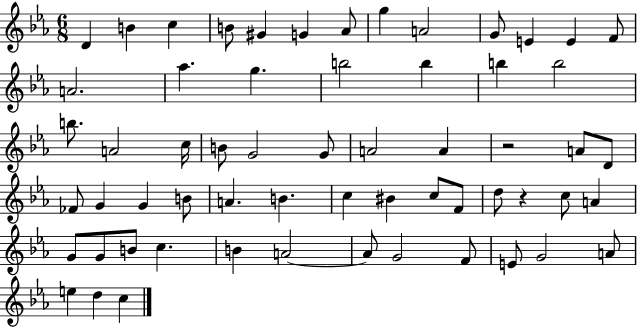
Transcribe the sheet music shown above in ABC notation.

X:1
T:
M:6/8
L:1/8
K:Eb
D2 =B2 c2 | =B ^G2 =G2 A | g2 =A4 | G =E2 =E2 F |
=A6 | a3 g3 | =b4 =b2 | =b2 =b4 |
=b3/2 =A4 c/2 | =B G4 G | =A4 =A2 | z4 =A D |
_F G2 G2 =B | =A3 =B3 | c2 ^B2 c F | d z2 c =A2 |
G G =B c3 | =B2 =A4- | =A G4 F | =E G4 =A |
=e2 d2 c2 |]